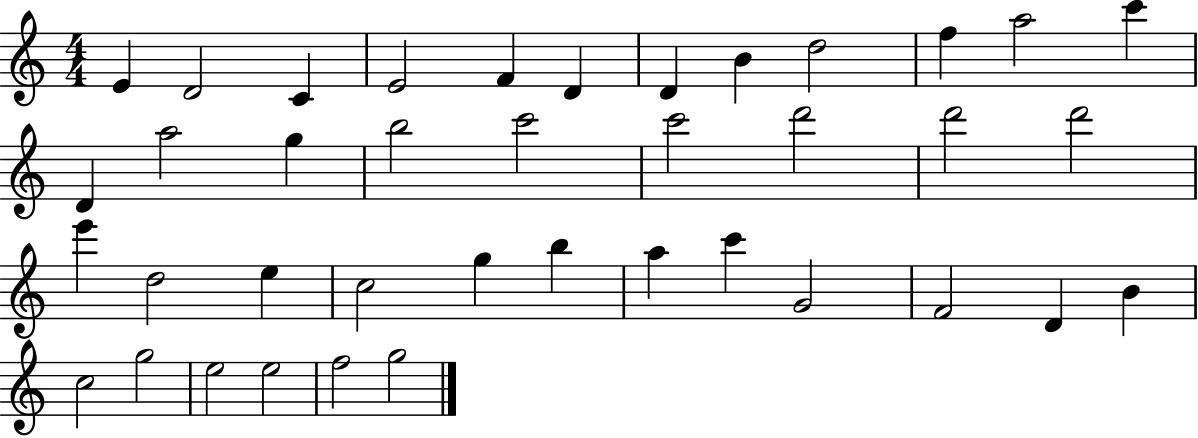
X:1
T:
M:4/4
L:1/8
K:C
E2 D4 C2 | E4 F2 D2 | D2 B2 d4 | f2 a4 c'2 |
D2 a4 g2 | b4 c'4 | c'4 d'4 | d'4 d'4 |
e'2 d4 e2 | c4 g2 b2 | a2 c'2 G4 | F4 D2 B2 |
c4 g4 | e4 e4 | f4 g4 |]